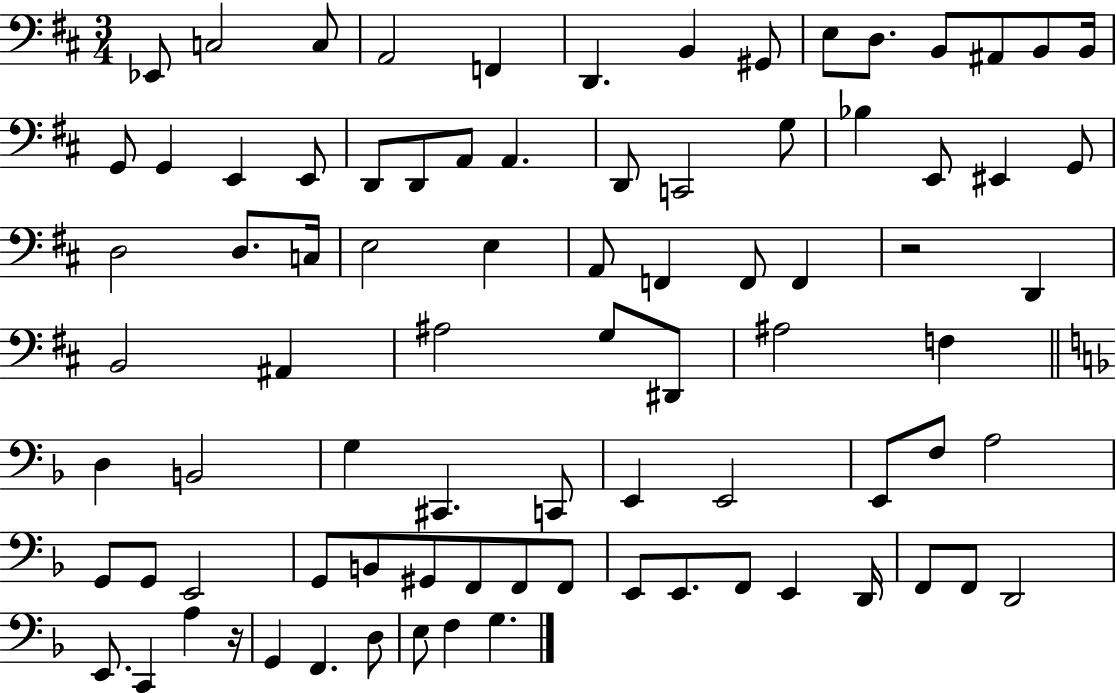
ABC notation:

X:1
T:
M:3/4
L:1/8
K:D clef=bass
_E,, =C,4 =C, | A,,4 =F,,2 | D,,3 B,,2 ^G,, | E, D,3/2 B,, ^A,, B,, B,,/2 |
G,, G,,2 E,,2 E,, | D,, D,, A,, A,,3 | D,, =C,,4 G, | _B,2 E,, ^E,,2 G,, |
D,4 D,3/2 =C,/2 | E,4 E,2 | A,, =F,,2 =F,, =F,,2 | z4 D,,2 |
B,,4 ^A,,2 | ^A,4 G, ^D,, | ^A,4 =F,2 ||
K:F clef=bass
D,2 =B,,4 | G,2 ^C,,3 =C,, | E,,2 E,,4 | E,, F, A,4 |
G,, G,, E,,4 | G,, =B,, ^G,, F,, F,, F,, | E,, E,,3/2 F,, E,,2 D,,/2 | F,, F,, D,,4 |
E,,3/2 C,,2 A,2 z/2 | G,,2 F,,3 D, | E, F,2 G,3 |]